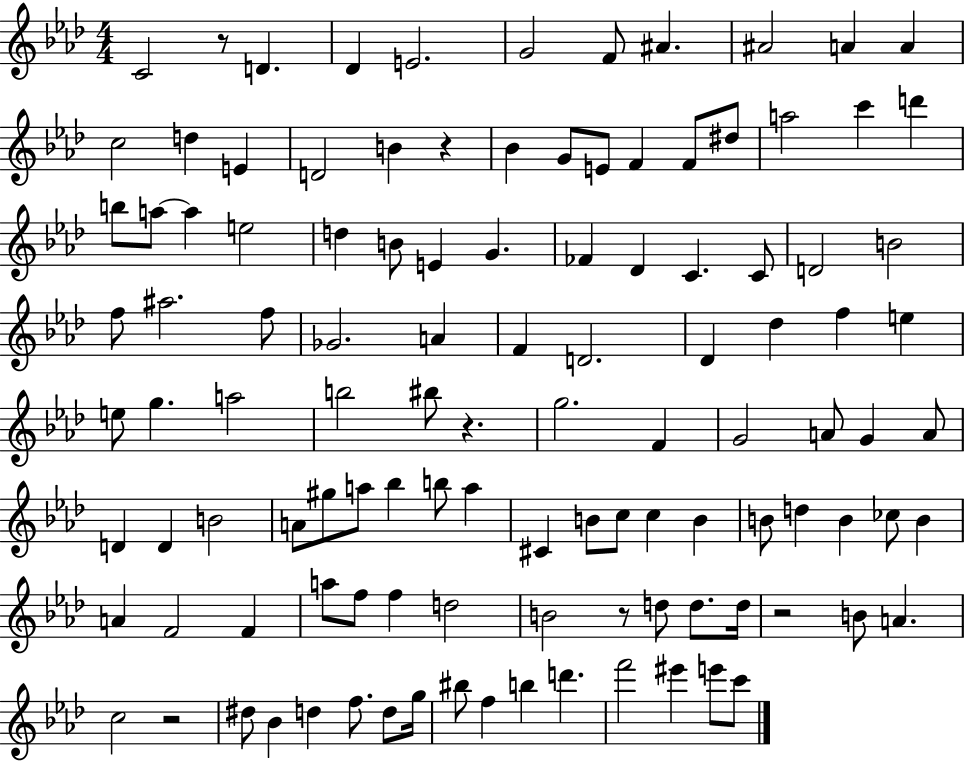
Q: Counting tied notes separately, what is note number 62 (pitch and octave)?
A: D4